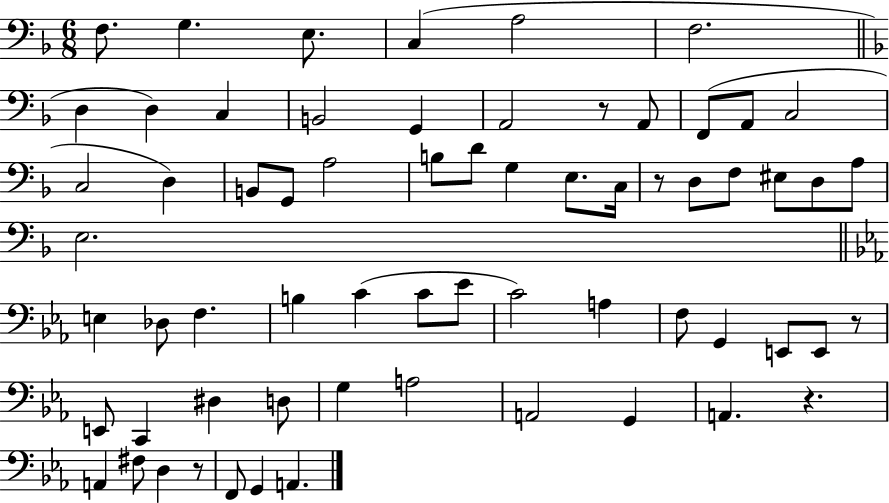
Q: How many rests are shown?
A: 5